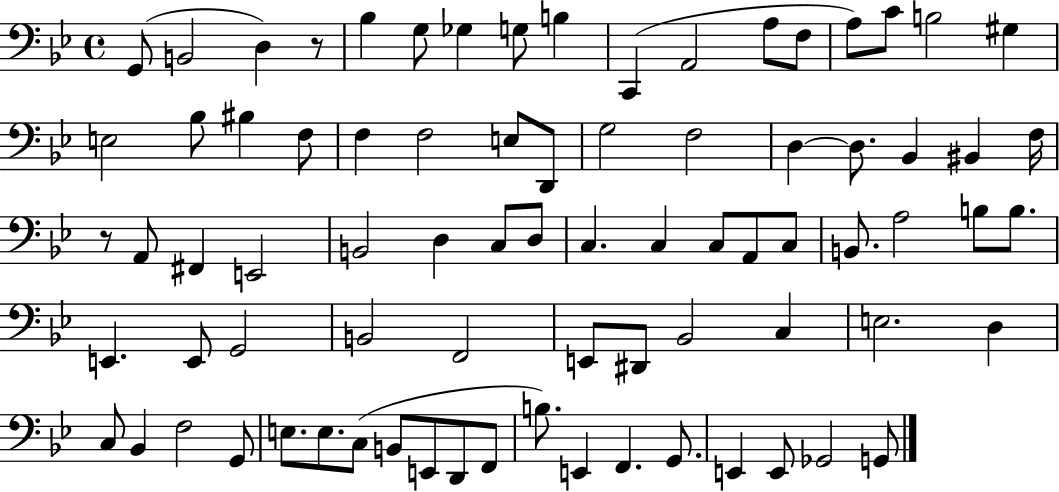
G2/e B2/h D3/q R/e Bb3/q G3/e Gb3/q G3/e B3/q C2/q A2/h A3/e F3/e A3/e C4/e B3/h G#3/q E3/h Bb3/e B#3/q F3/e F3/q F3/h E3/e D2/e G3/h F3/h D3/q D3/e. Bb2/q B#2/q F3/s R/e A2/e F#2/q E2/h B2/h D3/q C3/e D3/e C3/q. C3/q C3/e A2/e C3/e B2/e. A3/h B3/e B3/e. E2/q. E2/e G2/h B2/h F2/h E2/e D#2/e Bb2/h C3/q E3/h. D3/q C3/e Bb2/q F3/h G2/e E3/e. E3/e. C3/e B2/e E2/e D2/e F2/e B3/e. E2/q F2/q. G2/e. E2/q E2/e Gb2/h G2/e